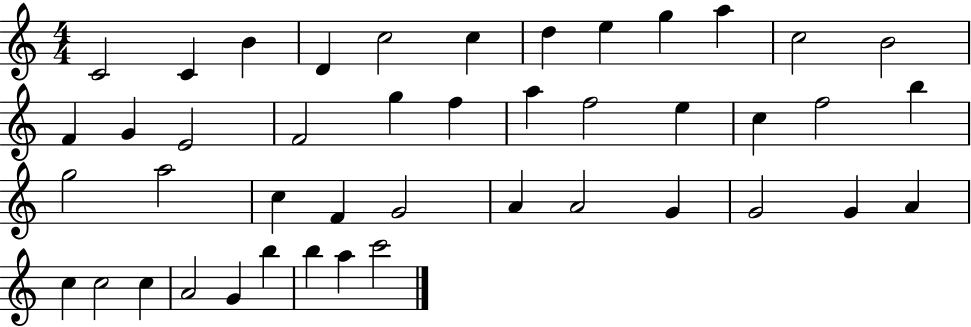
C4/h C4/q B4/q D4/q C5/h C5/q D5/q E5/q G5/q A5/q C5/h B4/h F4/q G4/q E4/h F4/h G5/q F5/q A5/q F5/h E5/q C5/q F5/h B5/q G5/h A5/h C5/q F4/q G4/h A4/q A4/h G4/q G4/h G4/q A4/q C5/q C5/h C5/q A4/h G4/q B5/q B5/q A5/q C6/h